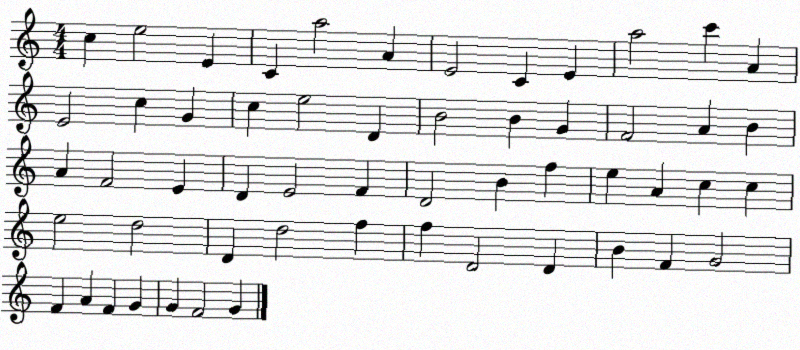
X:1
T:
M:4/4
L:1/8
K:C
c2 e4 E2 | C2 a4 A2 | E4 C2 E2 | a4 c'2 A2 |
E4 c2 G2 | c2 e4 D2 | B4 B2 G2 | F4 A2 B2 |
A2 F4 E2 | D2 E4 F2 | D4 B2 f2 | e2 A2 c2 c2 |
e4 d4 | D2 d4 f2 | f2 D4 D2 | B2 F2 G4 |
F2 A2 F2 G2 | G2 F4 G2 |]